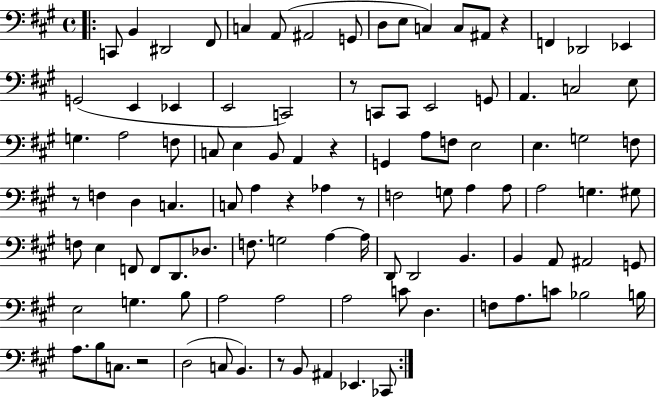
{
  \clef bass
  \time 4/4
  \defaultTimeSignature
  \key a \major
  \repeat volta 2 { \bar ".|:" c,8 b,4 dis,2 fis,8 | c4 a,8( ais,2 g,8 | d8 e8 c4) c8 ais,8 r4 | f,4 des,2 ees,4 | \break g,2( e,4 ees,4 | e,2 c,2) | r8 c,8 c,8 e,2 g,8 | a,4. c2 e8 | \break g4. a2 f8 | c8 e4 b,8 a,4 r4 | g,4 a8 f8 e2 | e4. g2 f8 | \break r8 f4 d4 c4. | c8 a4 r4 aes4 r8 | f2 g8 a4 a8 | a2 g4. gis8 | \break f8 e4 f,8 f,8 d,8. des8. | f8. g2 a4~ a16 | d,8 d,2 b,4. | b,4 a,8 ais,2 g,8 | \break e2 g4. b8 | a2 a2 | a2 c'8 d4. | f8 a8. c'8 bes2 b16 | \break a8. b8 c8. r2 | d2( c8 b,4.) | r8 b,8 ais,4 ees,4. ces,8 | }
}